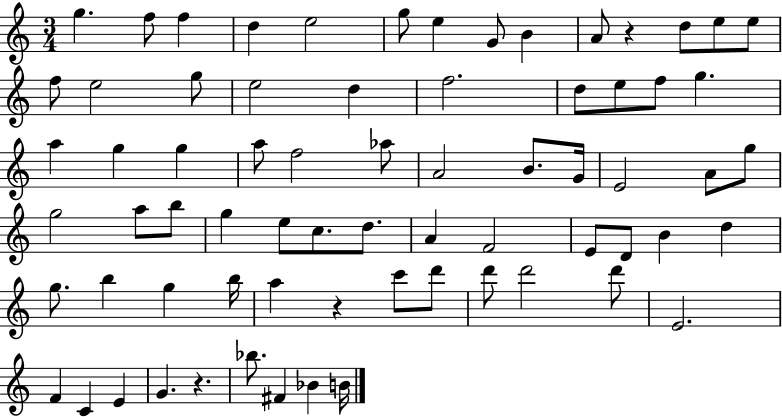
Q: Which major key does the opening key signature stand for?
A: C major